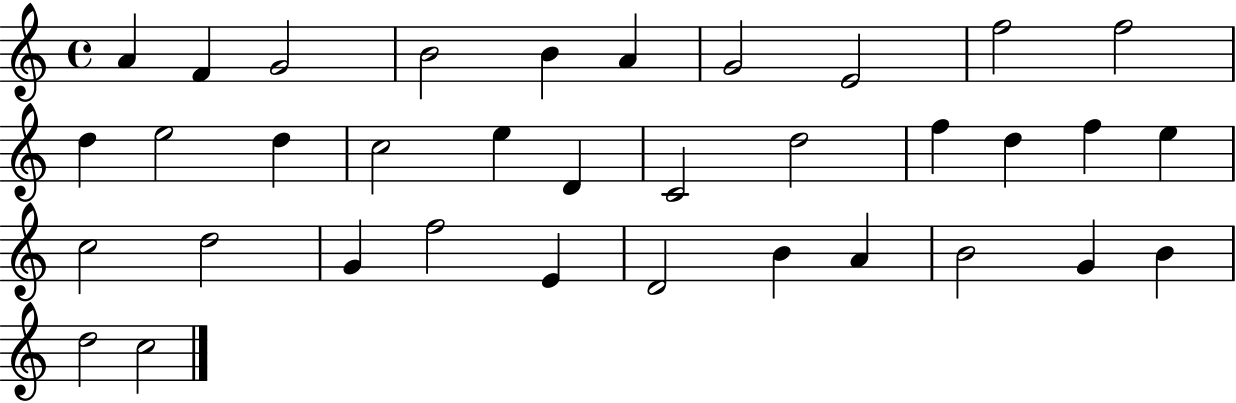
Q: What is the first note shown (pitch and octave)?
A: A4